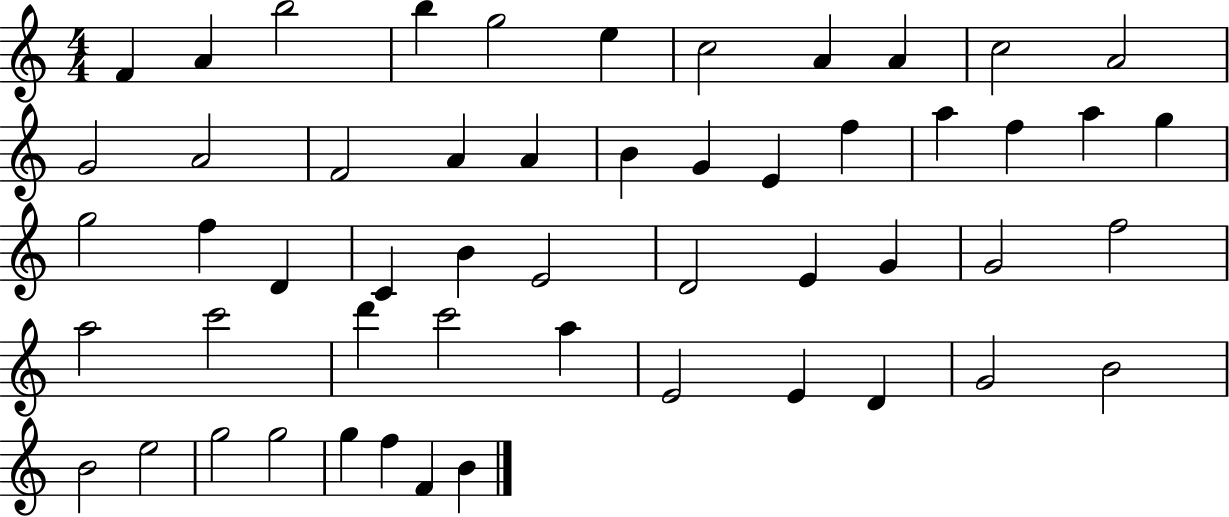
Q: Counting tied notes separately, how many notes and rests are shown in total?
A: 53